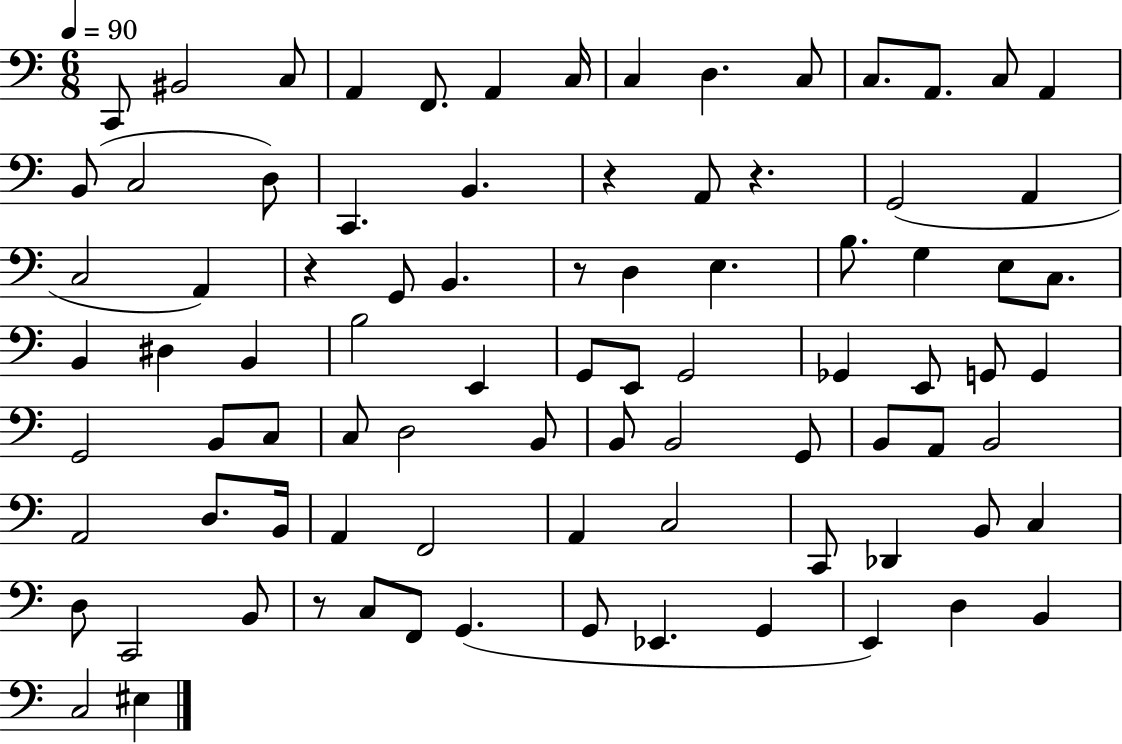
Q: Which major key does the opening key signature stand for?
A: C major